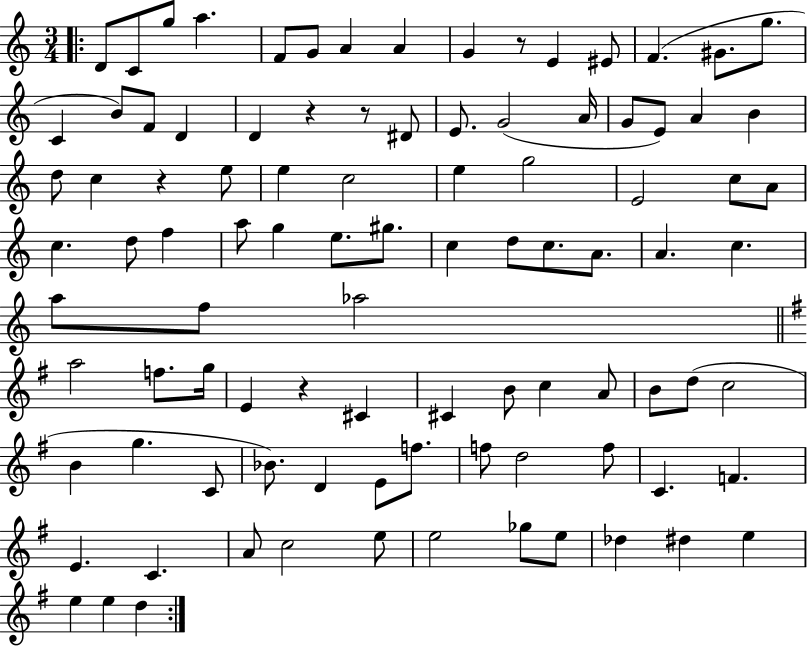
X:1
T:
M:3/4
L:1/8
K:C
|: D C g a3 | F G A2 A2 | G2 z E2 ^E | (F3 ^G3/2 =g3/2 |
C2 B) F D2 | D2 z2 z ^D | E3/2 (G4 A/2 | G E) A2 B2 |
d c2 z2 e | e2 c4 | e2 g4 | E4 c A |
c3 d f2 | a g2 e3/2 ^g3/2 | c2 d c3/2 A3/2 | A3 c3 |
a f _a4 ||
K:G
a4 =f3/2 g/2 | E2 z2 ^C2 | ^C2 B =c2 A | B (d c4 |
B2 g3 C | _B3/2) D2 E =f3/2 | =f d4 =f | C3 =F3 |
E3 C3 | A c4 e | e4 _g e | _d2 ^d2 e2 |
e2 e2 d2 :|